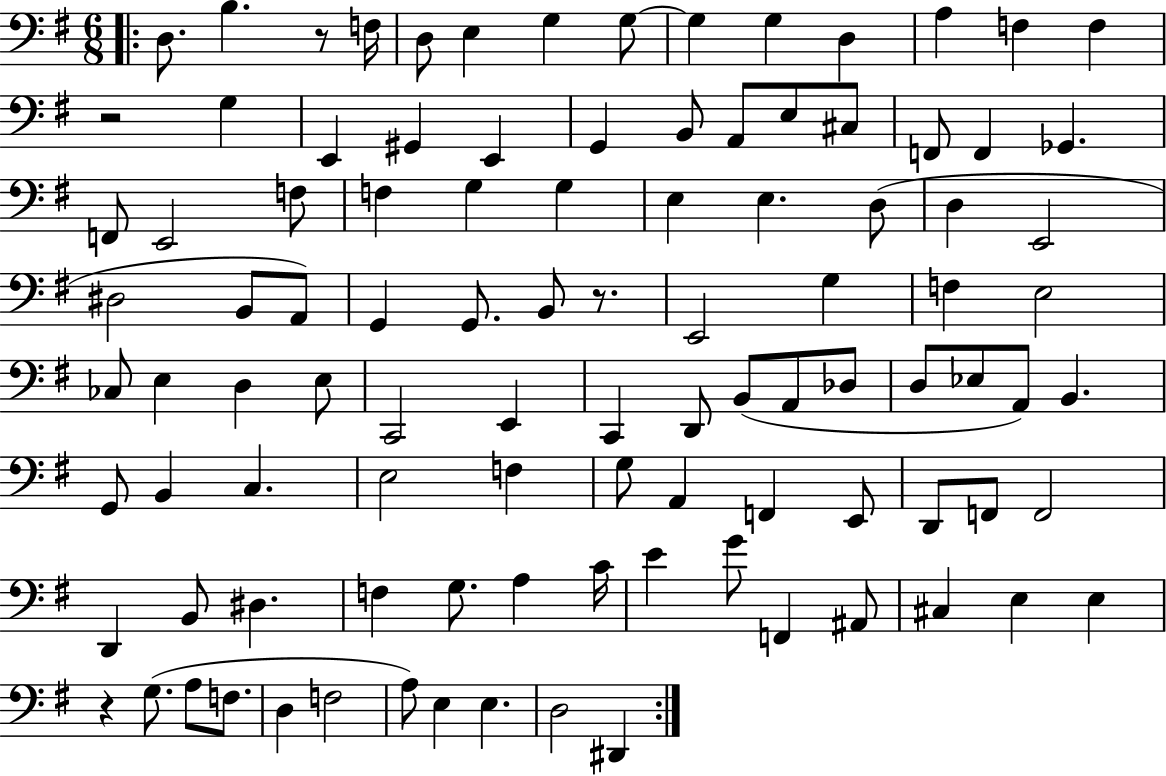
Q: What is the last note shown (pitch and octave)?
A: D#2